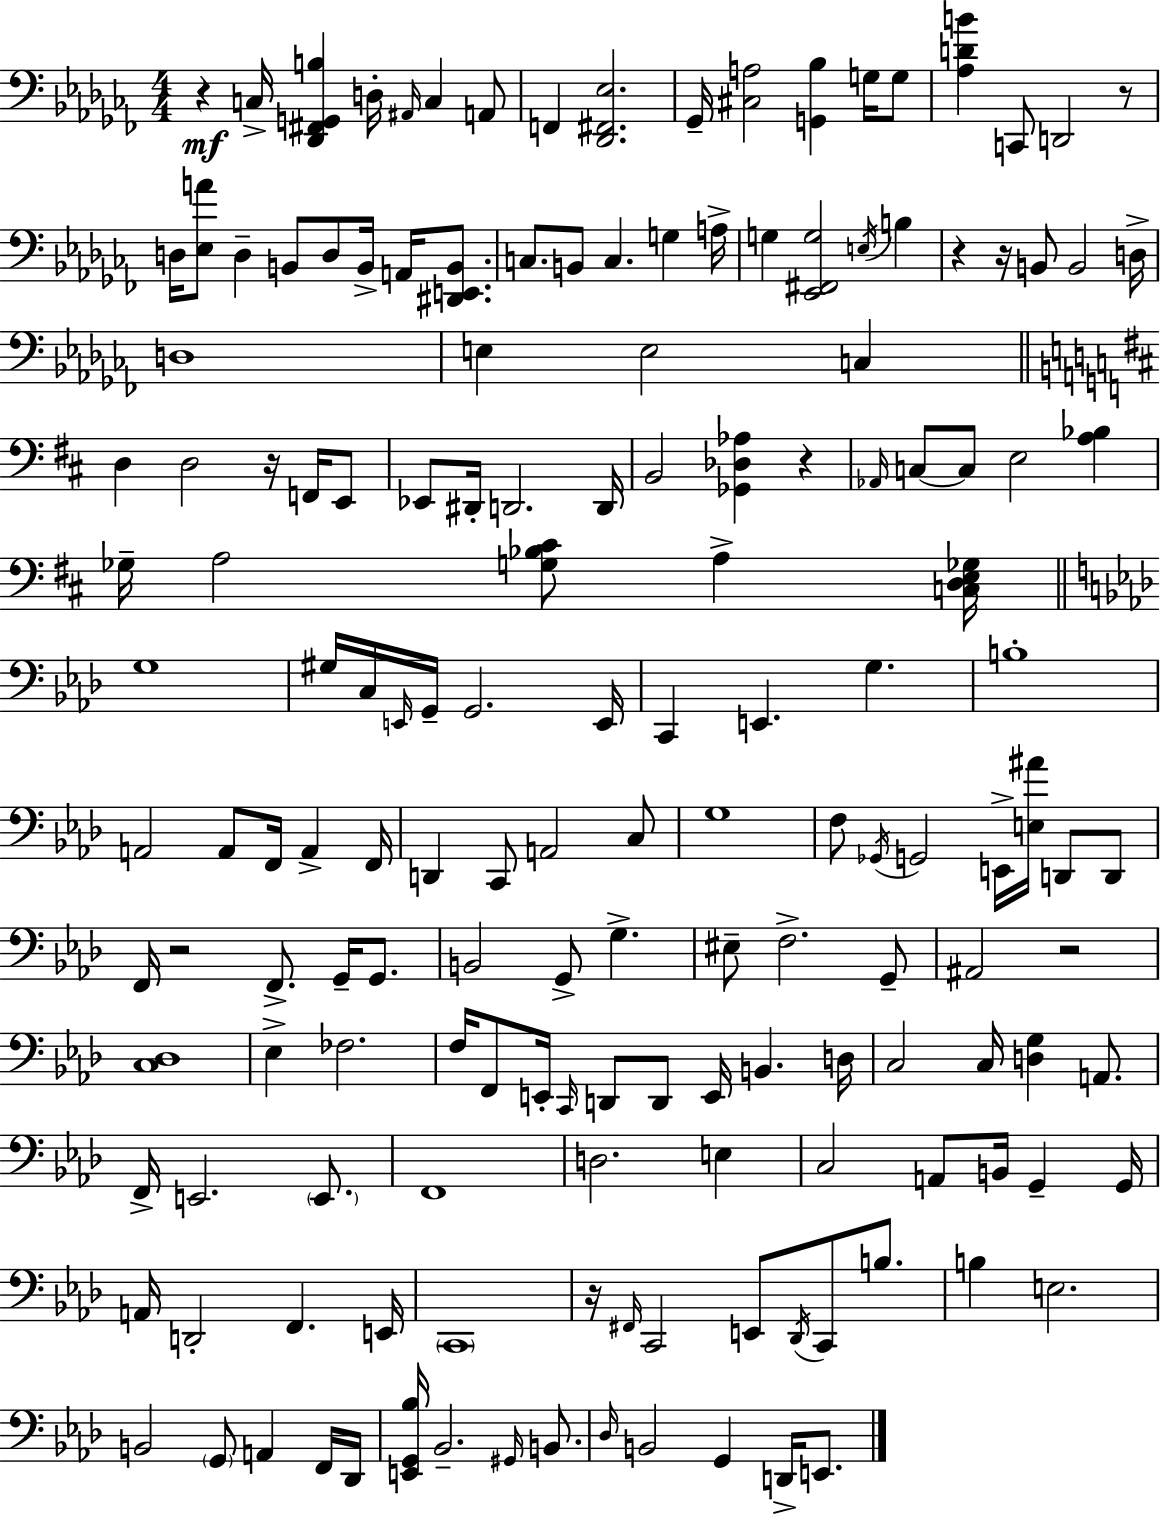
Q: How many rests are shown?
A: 9